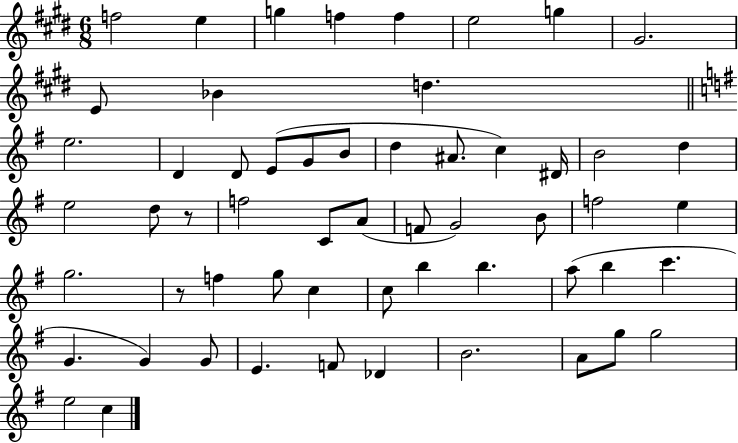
X:1
T:
M:6/8
L:1/8
K:E
=f4 e2 | =g2 =f2 =f2 | e4 =g2 | G6 |
E _B2 =d3 ||
K:G
e6 | D2 D (E G B | d2 ^A3/2 c2) ^D/2 | B4 d2 |
e4 d z | =f4 C (A | =F G4) B | =f4 e2 |
g6 | z =f2 g c2 | c b2 b3 | (a b2 c'3 |
G3 G2) G | E3 =F _D2 | B6 | A g g4 |
e4 c2 |]